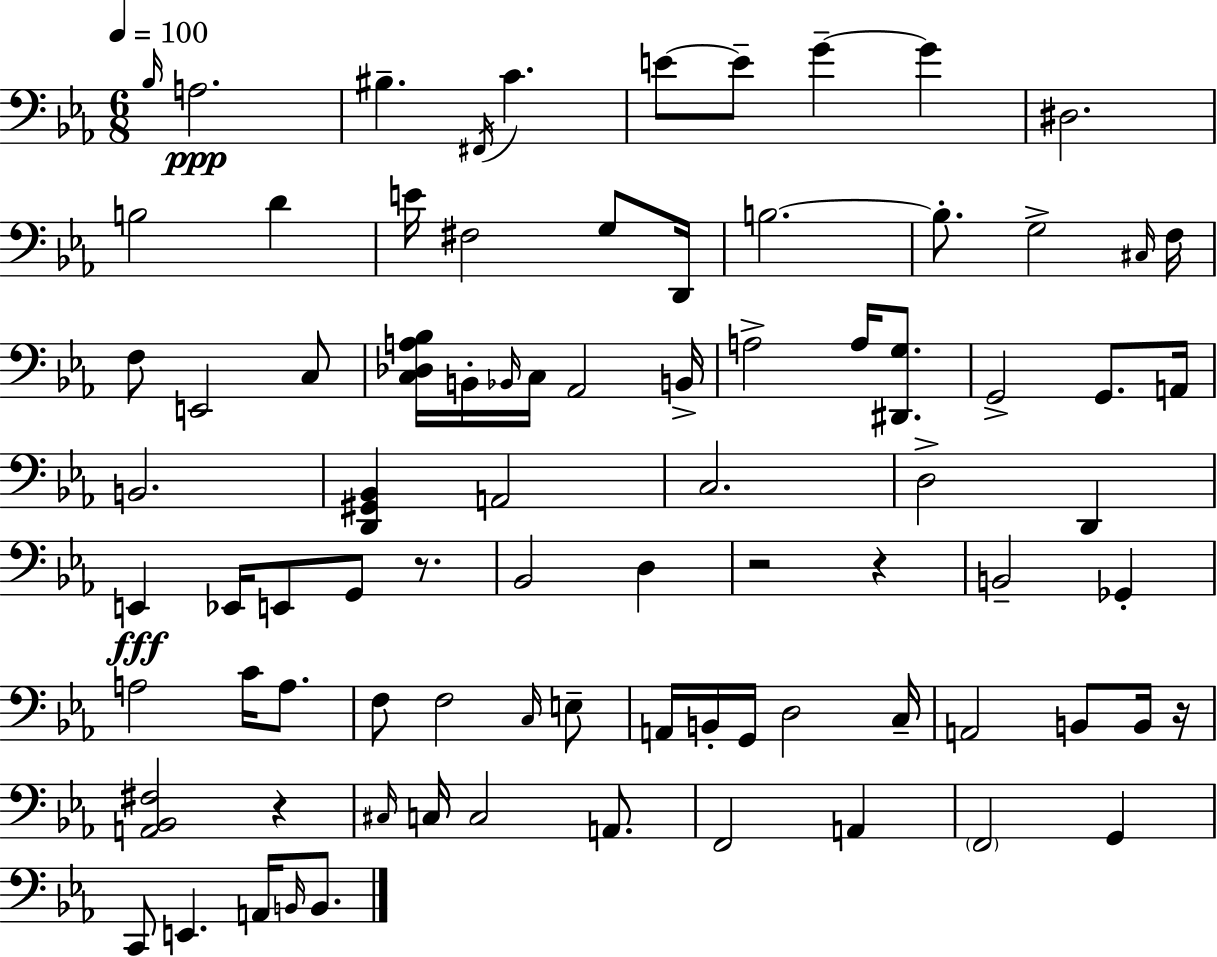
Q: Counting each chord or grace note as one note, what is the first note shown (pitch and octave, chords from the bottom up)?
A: Bb3